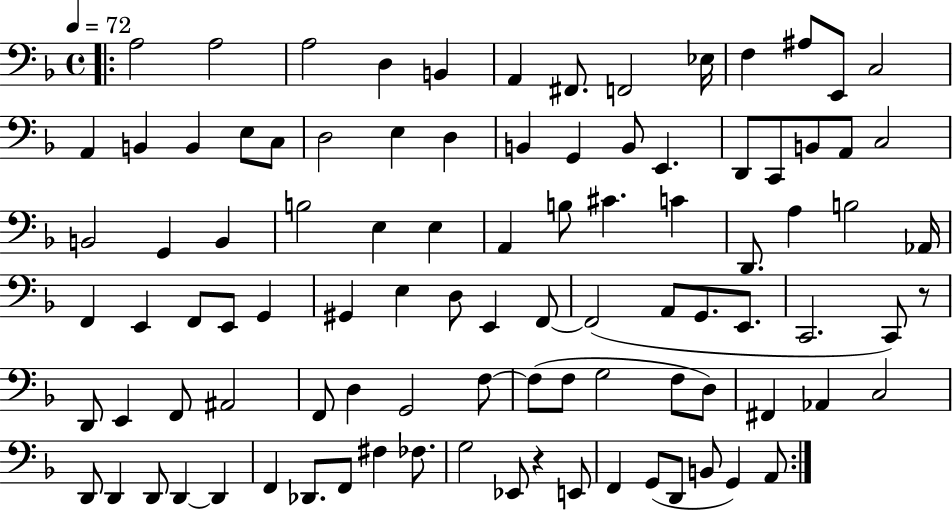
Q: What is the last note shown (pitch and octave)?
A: A2